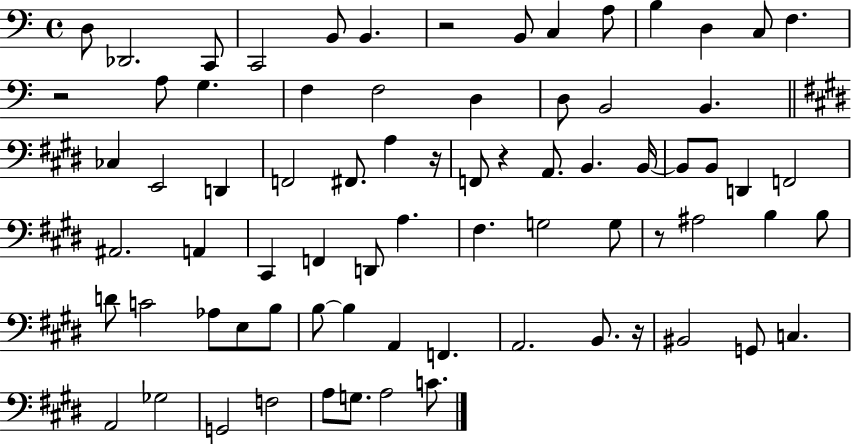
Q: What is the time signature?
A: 4/4